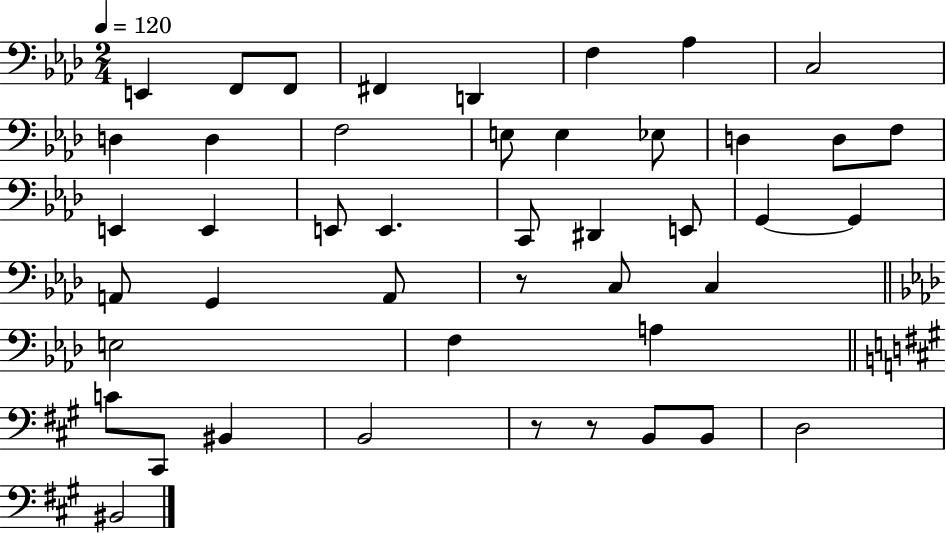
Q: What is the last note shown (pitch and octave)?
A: B#2